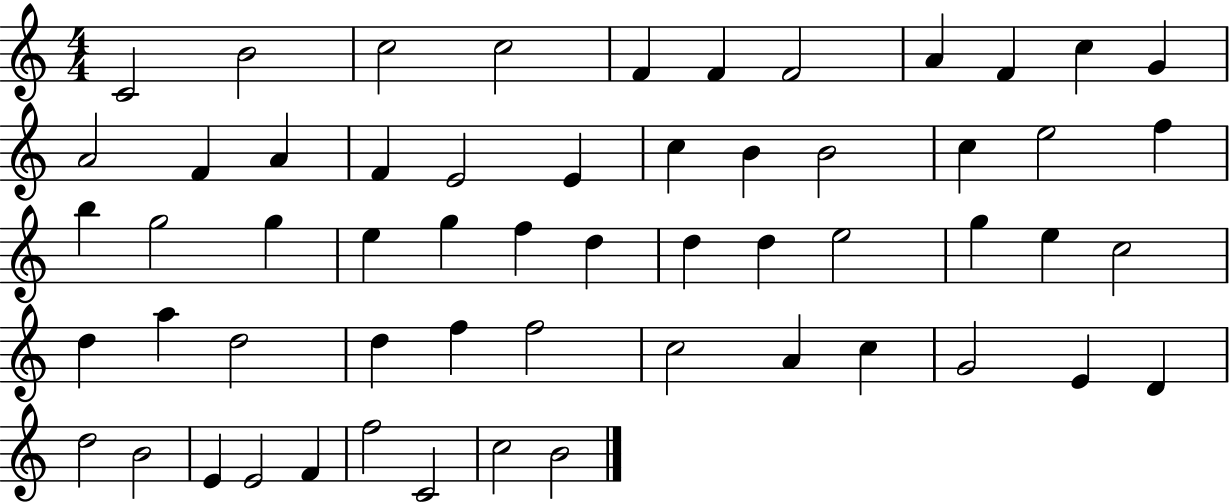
{
  \clef treble
  \numericTimeSignature
  \time 4/4
  \key c \major
  c'2 b'2 | c''2 c''2 | f'4 f'4 f'2 | a'4 f'4 c''4 g'4 | \break a'2 f'4 a'4 | f'4 e'2 e'4 | c''4 b'4 b'2 | c''4 e''2 f''4 | \break b''4 g''2 g''4 | e''4 g''4 f''4 d''4 | d''4 d''4 e''2 | g''4 e''4 c''2 | \break d''4 a''4 d''2 | d''4 f''4 f''2 | c''2 a'4 c''4 | g'2 e'4 d'4 | \break d''2 b'2 | e'4 e'2 f'4 | f''2 c'2 | c''2 b'2 | \break \bar "|."
}